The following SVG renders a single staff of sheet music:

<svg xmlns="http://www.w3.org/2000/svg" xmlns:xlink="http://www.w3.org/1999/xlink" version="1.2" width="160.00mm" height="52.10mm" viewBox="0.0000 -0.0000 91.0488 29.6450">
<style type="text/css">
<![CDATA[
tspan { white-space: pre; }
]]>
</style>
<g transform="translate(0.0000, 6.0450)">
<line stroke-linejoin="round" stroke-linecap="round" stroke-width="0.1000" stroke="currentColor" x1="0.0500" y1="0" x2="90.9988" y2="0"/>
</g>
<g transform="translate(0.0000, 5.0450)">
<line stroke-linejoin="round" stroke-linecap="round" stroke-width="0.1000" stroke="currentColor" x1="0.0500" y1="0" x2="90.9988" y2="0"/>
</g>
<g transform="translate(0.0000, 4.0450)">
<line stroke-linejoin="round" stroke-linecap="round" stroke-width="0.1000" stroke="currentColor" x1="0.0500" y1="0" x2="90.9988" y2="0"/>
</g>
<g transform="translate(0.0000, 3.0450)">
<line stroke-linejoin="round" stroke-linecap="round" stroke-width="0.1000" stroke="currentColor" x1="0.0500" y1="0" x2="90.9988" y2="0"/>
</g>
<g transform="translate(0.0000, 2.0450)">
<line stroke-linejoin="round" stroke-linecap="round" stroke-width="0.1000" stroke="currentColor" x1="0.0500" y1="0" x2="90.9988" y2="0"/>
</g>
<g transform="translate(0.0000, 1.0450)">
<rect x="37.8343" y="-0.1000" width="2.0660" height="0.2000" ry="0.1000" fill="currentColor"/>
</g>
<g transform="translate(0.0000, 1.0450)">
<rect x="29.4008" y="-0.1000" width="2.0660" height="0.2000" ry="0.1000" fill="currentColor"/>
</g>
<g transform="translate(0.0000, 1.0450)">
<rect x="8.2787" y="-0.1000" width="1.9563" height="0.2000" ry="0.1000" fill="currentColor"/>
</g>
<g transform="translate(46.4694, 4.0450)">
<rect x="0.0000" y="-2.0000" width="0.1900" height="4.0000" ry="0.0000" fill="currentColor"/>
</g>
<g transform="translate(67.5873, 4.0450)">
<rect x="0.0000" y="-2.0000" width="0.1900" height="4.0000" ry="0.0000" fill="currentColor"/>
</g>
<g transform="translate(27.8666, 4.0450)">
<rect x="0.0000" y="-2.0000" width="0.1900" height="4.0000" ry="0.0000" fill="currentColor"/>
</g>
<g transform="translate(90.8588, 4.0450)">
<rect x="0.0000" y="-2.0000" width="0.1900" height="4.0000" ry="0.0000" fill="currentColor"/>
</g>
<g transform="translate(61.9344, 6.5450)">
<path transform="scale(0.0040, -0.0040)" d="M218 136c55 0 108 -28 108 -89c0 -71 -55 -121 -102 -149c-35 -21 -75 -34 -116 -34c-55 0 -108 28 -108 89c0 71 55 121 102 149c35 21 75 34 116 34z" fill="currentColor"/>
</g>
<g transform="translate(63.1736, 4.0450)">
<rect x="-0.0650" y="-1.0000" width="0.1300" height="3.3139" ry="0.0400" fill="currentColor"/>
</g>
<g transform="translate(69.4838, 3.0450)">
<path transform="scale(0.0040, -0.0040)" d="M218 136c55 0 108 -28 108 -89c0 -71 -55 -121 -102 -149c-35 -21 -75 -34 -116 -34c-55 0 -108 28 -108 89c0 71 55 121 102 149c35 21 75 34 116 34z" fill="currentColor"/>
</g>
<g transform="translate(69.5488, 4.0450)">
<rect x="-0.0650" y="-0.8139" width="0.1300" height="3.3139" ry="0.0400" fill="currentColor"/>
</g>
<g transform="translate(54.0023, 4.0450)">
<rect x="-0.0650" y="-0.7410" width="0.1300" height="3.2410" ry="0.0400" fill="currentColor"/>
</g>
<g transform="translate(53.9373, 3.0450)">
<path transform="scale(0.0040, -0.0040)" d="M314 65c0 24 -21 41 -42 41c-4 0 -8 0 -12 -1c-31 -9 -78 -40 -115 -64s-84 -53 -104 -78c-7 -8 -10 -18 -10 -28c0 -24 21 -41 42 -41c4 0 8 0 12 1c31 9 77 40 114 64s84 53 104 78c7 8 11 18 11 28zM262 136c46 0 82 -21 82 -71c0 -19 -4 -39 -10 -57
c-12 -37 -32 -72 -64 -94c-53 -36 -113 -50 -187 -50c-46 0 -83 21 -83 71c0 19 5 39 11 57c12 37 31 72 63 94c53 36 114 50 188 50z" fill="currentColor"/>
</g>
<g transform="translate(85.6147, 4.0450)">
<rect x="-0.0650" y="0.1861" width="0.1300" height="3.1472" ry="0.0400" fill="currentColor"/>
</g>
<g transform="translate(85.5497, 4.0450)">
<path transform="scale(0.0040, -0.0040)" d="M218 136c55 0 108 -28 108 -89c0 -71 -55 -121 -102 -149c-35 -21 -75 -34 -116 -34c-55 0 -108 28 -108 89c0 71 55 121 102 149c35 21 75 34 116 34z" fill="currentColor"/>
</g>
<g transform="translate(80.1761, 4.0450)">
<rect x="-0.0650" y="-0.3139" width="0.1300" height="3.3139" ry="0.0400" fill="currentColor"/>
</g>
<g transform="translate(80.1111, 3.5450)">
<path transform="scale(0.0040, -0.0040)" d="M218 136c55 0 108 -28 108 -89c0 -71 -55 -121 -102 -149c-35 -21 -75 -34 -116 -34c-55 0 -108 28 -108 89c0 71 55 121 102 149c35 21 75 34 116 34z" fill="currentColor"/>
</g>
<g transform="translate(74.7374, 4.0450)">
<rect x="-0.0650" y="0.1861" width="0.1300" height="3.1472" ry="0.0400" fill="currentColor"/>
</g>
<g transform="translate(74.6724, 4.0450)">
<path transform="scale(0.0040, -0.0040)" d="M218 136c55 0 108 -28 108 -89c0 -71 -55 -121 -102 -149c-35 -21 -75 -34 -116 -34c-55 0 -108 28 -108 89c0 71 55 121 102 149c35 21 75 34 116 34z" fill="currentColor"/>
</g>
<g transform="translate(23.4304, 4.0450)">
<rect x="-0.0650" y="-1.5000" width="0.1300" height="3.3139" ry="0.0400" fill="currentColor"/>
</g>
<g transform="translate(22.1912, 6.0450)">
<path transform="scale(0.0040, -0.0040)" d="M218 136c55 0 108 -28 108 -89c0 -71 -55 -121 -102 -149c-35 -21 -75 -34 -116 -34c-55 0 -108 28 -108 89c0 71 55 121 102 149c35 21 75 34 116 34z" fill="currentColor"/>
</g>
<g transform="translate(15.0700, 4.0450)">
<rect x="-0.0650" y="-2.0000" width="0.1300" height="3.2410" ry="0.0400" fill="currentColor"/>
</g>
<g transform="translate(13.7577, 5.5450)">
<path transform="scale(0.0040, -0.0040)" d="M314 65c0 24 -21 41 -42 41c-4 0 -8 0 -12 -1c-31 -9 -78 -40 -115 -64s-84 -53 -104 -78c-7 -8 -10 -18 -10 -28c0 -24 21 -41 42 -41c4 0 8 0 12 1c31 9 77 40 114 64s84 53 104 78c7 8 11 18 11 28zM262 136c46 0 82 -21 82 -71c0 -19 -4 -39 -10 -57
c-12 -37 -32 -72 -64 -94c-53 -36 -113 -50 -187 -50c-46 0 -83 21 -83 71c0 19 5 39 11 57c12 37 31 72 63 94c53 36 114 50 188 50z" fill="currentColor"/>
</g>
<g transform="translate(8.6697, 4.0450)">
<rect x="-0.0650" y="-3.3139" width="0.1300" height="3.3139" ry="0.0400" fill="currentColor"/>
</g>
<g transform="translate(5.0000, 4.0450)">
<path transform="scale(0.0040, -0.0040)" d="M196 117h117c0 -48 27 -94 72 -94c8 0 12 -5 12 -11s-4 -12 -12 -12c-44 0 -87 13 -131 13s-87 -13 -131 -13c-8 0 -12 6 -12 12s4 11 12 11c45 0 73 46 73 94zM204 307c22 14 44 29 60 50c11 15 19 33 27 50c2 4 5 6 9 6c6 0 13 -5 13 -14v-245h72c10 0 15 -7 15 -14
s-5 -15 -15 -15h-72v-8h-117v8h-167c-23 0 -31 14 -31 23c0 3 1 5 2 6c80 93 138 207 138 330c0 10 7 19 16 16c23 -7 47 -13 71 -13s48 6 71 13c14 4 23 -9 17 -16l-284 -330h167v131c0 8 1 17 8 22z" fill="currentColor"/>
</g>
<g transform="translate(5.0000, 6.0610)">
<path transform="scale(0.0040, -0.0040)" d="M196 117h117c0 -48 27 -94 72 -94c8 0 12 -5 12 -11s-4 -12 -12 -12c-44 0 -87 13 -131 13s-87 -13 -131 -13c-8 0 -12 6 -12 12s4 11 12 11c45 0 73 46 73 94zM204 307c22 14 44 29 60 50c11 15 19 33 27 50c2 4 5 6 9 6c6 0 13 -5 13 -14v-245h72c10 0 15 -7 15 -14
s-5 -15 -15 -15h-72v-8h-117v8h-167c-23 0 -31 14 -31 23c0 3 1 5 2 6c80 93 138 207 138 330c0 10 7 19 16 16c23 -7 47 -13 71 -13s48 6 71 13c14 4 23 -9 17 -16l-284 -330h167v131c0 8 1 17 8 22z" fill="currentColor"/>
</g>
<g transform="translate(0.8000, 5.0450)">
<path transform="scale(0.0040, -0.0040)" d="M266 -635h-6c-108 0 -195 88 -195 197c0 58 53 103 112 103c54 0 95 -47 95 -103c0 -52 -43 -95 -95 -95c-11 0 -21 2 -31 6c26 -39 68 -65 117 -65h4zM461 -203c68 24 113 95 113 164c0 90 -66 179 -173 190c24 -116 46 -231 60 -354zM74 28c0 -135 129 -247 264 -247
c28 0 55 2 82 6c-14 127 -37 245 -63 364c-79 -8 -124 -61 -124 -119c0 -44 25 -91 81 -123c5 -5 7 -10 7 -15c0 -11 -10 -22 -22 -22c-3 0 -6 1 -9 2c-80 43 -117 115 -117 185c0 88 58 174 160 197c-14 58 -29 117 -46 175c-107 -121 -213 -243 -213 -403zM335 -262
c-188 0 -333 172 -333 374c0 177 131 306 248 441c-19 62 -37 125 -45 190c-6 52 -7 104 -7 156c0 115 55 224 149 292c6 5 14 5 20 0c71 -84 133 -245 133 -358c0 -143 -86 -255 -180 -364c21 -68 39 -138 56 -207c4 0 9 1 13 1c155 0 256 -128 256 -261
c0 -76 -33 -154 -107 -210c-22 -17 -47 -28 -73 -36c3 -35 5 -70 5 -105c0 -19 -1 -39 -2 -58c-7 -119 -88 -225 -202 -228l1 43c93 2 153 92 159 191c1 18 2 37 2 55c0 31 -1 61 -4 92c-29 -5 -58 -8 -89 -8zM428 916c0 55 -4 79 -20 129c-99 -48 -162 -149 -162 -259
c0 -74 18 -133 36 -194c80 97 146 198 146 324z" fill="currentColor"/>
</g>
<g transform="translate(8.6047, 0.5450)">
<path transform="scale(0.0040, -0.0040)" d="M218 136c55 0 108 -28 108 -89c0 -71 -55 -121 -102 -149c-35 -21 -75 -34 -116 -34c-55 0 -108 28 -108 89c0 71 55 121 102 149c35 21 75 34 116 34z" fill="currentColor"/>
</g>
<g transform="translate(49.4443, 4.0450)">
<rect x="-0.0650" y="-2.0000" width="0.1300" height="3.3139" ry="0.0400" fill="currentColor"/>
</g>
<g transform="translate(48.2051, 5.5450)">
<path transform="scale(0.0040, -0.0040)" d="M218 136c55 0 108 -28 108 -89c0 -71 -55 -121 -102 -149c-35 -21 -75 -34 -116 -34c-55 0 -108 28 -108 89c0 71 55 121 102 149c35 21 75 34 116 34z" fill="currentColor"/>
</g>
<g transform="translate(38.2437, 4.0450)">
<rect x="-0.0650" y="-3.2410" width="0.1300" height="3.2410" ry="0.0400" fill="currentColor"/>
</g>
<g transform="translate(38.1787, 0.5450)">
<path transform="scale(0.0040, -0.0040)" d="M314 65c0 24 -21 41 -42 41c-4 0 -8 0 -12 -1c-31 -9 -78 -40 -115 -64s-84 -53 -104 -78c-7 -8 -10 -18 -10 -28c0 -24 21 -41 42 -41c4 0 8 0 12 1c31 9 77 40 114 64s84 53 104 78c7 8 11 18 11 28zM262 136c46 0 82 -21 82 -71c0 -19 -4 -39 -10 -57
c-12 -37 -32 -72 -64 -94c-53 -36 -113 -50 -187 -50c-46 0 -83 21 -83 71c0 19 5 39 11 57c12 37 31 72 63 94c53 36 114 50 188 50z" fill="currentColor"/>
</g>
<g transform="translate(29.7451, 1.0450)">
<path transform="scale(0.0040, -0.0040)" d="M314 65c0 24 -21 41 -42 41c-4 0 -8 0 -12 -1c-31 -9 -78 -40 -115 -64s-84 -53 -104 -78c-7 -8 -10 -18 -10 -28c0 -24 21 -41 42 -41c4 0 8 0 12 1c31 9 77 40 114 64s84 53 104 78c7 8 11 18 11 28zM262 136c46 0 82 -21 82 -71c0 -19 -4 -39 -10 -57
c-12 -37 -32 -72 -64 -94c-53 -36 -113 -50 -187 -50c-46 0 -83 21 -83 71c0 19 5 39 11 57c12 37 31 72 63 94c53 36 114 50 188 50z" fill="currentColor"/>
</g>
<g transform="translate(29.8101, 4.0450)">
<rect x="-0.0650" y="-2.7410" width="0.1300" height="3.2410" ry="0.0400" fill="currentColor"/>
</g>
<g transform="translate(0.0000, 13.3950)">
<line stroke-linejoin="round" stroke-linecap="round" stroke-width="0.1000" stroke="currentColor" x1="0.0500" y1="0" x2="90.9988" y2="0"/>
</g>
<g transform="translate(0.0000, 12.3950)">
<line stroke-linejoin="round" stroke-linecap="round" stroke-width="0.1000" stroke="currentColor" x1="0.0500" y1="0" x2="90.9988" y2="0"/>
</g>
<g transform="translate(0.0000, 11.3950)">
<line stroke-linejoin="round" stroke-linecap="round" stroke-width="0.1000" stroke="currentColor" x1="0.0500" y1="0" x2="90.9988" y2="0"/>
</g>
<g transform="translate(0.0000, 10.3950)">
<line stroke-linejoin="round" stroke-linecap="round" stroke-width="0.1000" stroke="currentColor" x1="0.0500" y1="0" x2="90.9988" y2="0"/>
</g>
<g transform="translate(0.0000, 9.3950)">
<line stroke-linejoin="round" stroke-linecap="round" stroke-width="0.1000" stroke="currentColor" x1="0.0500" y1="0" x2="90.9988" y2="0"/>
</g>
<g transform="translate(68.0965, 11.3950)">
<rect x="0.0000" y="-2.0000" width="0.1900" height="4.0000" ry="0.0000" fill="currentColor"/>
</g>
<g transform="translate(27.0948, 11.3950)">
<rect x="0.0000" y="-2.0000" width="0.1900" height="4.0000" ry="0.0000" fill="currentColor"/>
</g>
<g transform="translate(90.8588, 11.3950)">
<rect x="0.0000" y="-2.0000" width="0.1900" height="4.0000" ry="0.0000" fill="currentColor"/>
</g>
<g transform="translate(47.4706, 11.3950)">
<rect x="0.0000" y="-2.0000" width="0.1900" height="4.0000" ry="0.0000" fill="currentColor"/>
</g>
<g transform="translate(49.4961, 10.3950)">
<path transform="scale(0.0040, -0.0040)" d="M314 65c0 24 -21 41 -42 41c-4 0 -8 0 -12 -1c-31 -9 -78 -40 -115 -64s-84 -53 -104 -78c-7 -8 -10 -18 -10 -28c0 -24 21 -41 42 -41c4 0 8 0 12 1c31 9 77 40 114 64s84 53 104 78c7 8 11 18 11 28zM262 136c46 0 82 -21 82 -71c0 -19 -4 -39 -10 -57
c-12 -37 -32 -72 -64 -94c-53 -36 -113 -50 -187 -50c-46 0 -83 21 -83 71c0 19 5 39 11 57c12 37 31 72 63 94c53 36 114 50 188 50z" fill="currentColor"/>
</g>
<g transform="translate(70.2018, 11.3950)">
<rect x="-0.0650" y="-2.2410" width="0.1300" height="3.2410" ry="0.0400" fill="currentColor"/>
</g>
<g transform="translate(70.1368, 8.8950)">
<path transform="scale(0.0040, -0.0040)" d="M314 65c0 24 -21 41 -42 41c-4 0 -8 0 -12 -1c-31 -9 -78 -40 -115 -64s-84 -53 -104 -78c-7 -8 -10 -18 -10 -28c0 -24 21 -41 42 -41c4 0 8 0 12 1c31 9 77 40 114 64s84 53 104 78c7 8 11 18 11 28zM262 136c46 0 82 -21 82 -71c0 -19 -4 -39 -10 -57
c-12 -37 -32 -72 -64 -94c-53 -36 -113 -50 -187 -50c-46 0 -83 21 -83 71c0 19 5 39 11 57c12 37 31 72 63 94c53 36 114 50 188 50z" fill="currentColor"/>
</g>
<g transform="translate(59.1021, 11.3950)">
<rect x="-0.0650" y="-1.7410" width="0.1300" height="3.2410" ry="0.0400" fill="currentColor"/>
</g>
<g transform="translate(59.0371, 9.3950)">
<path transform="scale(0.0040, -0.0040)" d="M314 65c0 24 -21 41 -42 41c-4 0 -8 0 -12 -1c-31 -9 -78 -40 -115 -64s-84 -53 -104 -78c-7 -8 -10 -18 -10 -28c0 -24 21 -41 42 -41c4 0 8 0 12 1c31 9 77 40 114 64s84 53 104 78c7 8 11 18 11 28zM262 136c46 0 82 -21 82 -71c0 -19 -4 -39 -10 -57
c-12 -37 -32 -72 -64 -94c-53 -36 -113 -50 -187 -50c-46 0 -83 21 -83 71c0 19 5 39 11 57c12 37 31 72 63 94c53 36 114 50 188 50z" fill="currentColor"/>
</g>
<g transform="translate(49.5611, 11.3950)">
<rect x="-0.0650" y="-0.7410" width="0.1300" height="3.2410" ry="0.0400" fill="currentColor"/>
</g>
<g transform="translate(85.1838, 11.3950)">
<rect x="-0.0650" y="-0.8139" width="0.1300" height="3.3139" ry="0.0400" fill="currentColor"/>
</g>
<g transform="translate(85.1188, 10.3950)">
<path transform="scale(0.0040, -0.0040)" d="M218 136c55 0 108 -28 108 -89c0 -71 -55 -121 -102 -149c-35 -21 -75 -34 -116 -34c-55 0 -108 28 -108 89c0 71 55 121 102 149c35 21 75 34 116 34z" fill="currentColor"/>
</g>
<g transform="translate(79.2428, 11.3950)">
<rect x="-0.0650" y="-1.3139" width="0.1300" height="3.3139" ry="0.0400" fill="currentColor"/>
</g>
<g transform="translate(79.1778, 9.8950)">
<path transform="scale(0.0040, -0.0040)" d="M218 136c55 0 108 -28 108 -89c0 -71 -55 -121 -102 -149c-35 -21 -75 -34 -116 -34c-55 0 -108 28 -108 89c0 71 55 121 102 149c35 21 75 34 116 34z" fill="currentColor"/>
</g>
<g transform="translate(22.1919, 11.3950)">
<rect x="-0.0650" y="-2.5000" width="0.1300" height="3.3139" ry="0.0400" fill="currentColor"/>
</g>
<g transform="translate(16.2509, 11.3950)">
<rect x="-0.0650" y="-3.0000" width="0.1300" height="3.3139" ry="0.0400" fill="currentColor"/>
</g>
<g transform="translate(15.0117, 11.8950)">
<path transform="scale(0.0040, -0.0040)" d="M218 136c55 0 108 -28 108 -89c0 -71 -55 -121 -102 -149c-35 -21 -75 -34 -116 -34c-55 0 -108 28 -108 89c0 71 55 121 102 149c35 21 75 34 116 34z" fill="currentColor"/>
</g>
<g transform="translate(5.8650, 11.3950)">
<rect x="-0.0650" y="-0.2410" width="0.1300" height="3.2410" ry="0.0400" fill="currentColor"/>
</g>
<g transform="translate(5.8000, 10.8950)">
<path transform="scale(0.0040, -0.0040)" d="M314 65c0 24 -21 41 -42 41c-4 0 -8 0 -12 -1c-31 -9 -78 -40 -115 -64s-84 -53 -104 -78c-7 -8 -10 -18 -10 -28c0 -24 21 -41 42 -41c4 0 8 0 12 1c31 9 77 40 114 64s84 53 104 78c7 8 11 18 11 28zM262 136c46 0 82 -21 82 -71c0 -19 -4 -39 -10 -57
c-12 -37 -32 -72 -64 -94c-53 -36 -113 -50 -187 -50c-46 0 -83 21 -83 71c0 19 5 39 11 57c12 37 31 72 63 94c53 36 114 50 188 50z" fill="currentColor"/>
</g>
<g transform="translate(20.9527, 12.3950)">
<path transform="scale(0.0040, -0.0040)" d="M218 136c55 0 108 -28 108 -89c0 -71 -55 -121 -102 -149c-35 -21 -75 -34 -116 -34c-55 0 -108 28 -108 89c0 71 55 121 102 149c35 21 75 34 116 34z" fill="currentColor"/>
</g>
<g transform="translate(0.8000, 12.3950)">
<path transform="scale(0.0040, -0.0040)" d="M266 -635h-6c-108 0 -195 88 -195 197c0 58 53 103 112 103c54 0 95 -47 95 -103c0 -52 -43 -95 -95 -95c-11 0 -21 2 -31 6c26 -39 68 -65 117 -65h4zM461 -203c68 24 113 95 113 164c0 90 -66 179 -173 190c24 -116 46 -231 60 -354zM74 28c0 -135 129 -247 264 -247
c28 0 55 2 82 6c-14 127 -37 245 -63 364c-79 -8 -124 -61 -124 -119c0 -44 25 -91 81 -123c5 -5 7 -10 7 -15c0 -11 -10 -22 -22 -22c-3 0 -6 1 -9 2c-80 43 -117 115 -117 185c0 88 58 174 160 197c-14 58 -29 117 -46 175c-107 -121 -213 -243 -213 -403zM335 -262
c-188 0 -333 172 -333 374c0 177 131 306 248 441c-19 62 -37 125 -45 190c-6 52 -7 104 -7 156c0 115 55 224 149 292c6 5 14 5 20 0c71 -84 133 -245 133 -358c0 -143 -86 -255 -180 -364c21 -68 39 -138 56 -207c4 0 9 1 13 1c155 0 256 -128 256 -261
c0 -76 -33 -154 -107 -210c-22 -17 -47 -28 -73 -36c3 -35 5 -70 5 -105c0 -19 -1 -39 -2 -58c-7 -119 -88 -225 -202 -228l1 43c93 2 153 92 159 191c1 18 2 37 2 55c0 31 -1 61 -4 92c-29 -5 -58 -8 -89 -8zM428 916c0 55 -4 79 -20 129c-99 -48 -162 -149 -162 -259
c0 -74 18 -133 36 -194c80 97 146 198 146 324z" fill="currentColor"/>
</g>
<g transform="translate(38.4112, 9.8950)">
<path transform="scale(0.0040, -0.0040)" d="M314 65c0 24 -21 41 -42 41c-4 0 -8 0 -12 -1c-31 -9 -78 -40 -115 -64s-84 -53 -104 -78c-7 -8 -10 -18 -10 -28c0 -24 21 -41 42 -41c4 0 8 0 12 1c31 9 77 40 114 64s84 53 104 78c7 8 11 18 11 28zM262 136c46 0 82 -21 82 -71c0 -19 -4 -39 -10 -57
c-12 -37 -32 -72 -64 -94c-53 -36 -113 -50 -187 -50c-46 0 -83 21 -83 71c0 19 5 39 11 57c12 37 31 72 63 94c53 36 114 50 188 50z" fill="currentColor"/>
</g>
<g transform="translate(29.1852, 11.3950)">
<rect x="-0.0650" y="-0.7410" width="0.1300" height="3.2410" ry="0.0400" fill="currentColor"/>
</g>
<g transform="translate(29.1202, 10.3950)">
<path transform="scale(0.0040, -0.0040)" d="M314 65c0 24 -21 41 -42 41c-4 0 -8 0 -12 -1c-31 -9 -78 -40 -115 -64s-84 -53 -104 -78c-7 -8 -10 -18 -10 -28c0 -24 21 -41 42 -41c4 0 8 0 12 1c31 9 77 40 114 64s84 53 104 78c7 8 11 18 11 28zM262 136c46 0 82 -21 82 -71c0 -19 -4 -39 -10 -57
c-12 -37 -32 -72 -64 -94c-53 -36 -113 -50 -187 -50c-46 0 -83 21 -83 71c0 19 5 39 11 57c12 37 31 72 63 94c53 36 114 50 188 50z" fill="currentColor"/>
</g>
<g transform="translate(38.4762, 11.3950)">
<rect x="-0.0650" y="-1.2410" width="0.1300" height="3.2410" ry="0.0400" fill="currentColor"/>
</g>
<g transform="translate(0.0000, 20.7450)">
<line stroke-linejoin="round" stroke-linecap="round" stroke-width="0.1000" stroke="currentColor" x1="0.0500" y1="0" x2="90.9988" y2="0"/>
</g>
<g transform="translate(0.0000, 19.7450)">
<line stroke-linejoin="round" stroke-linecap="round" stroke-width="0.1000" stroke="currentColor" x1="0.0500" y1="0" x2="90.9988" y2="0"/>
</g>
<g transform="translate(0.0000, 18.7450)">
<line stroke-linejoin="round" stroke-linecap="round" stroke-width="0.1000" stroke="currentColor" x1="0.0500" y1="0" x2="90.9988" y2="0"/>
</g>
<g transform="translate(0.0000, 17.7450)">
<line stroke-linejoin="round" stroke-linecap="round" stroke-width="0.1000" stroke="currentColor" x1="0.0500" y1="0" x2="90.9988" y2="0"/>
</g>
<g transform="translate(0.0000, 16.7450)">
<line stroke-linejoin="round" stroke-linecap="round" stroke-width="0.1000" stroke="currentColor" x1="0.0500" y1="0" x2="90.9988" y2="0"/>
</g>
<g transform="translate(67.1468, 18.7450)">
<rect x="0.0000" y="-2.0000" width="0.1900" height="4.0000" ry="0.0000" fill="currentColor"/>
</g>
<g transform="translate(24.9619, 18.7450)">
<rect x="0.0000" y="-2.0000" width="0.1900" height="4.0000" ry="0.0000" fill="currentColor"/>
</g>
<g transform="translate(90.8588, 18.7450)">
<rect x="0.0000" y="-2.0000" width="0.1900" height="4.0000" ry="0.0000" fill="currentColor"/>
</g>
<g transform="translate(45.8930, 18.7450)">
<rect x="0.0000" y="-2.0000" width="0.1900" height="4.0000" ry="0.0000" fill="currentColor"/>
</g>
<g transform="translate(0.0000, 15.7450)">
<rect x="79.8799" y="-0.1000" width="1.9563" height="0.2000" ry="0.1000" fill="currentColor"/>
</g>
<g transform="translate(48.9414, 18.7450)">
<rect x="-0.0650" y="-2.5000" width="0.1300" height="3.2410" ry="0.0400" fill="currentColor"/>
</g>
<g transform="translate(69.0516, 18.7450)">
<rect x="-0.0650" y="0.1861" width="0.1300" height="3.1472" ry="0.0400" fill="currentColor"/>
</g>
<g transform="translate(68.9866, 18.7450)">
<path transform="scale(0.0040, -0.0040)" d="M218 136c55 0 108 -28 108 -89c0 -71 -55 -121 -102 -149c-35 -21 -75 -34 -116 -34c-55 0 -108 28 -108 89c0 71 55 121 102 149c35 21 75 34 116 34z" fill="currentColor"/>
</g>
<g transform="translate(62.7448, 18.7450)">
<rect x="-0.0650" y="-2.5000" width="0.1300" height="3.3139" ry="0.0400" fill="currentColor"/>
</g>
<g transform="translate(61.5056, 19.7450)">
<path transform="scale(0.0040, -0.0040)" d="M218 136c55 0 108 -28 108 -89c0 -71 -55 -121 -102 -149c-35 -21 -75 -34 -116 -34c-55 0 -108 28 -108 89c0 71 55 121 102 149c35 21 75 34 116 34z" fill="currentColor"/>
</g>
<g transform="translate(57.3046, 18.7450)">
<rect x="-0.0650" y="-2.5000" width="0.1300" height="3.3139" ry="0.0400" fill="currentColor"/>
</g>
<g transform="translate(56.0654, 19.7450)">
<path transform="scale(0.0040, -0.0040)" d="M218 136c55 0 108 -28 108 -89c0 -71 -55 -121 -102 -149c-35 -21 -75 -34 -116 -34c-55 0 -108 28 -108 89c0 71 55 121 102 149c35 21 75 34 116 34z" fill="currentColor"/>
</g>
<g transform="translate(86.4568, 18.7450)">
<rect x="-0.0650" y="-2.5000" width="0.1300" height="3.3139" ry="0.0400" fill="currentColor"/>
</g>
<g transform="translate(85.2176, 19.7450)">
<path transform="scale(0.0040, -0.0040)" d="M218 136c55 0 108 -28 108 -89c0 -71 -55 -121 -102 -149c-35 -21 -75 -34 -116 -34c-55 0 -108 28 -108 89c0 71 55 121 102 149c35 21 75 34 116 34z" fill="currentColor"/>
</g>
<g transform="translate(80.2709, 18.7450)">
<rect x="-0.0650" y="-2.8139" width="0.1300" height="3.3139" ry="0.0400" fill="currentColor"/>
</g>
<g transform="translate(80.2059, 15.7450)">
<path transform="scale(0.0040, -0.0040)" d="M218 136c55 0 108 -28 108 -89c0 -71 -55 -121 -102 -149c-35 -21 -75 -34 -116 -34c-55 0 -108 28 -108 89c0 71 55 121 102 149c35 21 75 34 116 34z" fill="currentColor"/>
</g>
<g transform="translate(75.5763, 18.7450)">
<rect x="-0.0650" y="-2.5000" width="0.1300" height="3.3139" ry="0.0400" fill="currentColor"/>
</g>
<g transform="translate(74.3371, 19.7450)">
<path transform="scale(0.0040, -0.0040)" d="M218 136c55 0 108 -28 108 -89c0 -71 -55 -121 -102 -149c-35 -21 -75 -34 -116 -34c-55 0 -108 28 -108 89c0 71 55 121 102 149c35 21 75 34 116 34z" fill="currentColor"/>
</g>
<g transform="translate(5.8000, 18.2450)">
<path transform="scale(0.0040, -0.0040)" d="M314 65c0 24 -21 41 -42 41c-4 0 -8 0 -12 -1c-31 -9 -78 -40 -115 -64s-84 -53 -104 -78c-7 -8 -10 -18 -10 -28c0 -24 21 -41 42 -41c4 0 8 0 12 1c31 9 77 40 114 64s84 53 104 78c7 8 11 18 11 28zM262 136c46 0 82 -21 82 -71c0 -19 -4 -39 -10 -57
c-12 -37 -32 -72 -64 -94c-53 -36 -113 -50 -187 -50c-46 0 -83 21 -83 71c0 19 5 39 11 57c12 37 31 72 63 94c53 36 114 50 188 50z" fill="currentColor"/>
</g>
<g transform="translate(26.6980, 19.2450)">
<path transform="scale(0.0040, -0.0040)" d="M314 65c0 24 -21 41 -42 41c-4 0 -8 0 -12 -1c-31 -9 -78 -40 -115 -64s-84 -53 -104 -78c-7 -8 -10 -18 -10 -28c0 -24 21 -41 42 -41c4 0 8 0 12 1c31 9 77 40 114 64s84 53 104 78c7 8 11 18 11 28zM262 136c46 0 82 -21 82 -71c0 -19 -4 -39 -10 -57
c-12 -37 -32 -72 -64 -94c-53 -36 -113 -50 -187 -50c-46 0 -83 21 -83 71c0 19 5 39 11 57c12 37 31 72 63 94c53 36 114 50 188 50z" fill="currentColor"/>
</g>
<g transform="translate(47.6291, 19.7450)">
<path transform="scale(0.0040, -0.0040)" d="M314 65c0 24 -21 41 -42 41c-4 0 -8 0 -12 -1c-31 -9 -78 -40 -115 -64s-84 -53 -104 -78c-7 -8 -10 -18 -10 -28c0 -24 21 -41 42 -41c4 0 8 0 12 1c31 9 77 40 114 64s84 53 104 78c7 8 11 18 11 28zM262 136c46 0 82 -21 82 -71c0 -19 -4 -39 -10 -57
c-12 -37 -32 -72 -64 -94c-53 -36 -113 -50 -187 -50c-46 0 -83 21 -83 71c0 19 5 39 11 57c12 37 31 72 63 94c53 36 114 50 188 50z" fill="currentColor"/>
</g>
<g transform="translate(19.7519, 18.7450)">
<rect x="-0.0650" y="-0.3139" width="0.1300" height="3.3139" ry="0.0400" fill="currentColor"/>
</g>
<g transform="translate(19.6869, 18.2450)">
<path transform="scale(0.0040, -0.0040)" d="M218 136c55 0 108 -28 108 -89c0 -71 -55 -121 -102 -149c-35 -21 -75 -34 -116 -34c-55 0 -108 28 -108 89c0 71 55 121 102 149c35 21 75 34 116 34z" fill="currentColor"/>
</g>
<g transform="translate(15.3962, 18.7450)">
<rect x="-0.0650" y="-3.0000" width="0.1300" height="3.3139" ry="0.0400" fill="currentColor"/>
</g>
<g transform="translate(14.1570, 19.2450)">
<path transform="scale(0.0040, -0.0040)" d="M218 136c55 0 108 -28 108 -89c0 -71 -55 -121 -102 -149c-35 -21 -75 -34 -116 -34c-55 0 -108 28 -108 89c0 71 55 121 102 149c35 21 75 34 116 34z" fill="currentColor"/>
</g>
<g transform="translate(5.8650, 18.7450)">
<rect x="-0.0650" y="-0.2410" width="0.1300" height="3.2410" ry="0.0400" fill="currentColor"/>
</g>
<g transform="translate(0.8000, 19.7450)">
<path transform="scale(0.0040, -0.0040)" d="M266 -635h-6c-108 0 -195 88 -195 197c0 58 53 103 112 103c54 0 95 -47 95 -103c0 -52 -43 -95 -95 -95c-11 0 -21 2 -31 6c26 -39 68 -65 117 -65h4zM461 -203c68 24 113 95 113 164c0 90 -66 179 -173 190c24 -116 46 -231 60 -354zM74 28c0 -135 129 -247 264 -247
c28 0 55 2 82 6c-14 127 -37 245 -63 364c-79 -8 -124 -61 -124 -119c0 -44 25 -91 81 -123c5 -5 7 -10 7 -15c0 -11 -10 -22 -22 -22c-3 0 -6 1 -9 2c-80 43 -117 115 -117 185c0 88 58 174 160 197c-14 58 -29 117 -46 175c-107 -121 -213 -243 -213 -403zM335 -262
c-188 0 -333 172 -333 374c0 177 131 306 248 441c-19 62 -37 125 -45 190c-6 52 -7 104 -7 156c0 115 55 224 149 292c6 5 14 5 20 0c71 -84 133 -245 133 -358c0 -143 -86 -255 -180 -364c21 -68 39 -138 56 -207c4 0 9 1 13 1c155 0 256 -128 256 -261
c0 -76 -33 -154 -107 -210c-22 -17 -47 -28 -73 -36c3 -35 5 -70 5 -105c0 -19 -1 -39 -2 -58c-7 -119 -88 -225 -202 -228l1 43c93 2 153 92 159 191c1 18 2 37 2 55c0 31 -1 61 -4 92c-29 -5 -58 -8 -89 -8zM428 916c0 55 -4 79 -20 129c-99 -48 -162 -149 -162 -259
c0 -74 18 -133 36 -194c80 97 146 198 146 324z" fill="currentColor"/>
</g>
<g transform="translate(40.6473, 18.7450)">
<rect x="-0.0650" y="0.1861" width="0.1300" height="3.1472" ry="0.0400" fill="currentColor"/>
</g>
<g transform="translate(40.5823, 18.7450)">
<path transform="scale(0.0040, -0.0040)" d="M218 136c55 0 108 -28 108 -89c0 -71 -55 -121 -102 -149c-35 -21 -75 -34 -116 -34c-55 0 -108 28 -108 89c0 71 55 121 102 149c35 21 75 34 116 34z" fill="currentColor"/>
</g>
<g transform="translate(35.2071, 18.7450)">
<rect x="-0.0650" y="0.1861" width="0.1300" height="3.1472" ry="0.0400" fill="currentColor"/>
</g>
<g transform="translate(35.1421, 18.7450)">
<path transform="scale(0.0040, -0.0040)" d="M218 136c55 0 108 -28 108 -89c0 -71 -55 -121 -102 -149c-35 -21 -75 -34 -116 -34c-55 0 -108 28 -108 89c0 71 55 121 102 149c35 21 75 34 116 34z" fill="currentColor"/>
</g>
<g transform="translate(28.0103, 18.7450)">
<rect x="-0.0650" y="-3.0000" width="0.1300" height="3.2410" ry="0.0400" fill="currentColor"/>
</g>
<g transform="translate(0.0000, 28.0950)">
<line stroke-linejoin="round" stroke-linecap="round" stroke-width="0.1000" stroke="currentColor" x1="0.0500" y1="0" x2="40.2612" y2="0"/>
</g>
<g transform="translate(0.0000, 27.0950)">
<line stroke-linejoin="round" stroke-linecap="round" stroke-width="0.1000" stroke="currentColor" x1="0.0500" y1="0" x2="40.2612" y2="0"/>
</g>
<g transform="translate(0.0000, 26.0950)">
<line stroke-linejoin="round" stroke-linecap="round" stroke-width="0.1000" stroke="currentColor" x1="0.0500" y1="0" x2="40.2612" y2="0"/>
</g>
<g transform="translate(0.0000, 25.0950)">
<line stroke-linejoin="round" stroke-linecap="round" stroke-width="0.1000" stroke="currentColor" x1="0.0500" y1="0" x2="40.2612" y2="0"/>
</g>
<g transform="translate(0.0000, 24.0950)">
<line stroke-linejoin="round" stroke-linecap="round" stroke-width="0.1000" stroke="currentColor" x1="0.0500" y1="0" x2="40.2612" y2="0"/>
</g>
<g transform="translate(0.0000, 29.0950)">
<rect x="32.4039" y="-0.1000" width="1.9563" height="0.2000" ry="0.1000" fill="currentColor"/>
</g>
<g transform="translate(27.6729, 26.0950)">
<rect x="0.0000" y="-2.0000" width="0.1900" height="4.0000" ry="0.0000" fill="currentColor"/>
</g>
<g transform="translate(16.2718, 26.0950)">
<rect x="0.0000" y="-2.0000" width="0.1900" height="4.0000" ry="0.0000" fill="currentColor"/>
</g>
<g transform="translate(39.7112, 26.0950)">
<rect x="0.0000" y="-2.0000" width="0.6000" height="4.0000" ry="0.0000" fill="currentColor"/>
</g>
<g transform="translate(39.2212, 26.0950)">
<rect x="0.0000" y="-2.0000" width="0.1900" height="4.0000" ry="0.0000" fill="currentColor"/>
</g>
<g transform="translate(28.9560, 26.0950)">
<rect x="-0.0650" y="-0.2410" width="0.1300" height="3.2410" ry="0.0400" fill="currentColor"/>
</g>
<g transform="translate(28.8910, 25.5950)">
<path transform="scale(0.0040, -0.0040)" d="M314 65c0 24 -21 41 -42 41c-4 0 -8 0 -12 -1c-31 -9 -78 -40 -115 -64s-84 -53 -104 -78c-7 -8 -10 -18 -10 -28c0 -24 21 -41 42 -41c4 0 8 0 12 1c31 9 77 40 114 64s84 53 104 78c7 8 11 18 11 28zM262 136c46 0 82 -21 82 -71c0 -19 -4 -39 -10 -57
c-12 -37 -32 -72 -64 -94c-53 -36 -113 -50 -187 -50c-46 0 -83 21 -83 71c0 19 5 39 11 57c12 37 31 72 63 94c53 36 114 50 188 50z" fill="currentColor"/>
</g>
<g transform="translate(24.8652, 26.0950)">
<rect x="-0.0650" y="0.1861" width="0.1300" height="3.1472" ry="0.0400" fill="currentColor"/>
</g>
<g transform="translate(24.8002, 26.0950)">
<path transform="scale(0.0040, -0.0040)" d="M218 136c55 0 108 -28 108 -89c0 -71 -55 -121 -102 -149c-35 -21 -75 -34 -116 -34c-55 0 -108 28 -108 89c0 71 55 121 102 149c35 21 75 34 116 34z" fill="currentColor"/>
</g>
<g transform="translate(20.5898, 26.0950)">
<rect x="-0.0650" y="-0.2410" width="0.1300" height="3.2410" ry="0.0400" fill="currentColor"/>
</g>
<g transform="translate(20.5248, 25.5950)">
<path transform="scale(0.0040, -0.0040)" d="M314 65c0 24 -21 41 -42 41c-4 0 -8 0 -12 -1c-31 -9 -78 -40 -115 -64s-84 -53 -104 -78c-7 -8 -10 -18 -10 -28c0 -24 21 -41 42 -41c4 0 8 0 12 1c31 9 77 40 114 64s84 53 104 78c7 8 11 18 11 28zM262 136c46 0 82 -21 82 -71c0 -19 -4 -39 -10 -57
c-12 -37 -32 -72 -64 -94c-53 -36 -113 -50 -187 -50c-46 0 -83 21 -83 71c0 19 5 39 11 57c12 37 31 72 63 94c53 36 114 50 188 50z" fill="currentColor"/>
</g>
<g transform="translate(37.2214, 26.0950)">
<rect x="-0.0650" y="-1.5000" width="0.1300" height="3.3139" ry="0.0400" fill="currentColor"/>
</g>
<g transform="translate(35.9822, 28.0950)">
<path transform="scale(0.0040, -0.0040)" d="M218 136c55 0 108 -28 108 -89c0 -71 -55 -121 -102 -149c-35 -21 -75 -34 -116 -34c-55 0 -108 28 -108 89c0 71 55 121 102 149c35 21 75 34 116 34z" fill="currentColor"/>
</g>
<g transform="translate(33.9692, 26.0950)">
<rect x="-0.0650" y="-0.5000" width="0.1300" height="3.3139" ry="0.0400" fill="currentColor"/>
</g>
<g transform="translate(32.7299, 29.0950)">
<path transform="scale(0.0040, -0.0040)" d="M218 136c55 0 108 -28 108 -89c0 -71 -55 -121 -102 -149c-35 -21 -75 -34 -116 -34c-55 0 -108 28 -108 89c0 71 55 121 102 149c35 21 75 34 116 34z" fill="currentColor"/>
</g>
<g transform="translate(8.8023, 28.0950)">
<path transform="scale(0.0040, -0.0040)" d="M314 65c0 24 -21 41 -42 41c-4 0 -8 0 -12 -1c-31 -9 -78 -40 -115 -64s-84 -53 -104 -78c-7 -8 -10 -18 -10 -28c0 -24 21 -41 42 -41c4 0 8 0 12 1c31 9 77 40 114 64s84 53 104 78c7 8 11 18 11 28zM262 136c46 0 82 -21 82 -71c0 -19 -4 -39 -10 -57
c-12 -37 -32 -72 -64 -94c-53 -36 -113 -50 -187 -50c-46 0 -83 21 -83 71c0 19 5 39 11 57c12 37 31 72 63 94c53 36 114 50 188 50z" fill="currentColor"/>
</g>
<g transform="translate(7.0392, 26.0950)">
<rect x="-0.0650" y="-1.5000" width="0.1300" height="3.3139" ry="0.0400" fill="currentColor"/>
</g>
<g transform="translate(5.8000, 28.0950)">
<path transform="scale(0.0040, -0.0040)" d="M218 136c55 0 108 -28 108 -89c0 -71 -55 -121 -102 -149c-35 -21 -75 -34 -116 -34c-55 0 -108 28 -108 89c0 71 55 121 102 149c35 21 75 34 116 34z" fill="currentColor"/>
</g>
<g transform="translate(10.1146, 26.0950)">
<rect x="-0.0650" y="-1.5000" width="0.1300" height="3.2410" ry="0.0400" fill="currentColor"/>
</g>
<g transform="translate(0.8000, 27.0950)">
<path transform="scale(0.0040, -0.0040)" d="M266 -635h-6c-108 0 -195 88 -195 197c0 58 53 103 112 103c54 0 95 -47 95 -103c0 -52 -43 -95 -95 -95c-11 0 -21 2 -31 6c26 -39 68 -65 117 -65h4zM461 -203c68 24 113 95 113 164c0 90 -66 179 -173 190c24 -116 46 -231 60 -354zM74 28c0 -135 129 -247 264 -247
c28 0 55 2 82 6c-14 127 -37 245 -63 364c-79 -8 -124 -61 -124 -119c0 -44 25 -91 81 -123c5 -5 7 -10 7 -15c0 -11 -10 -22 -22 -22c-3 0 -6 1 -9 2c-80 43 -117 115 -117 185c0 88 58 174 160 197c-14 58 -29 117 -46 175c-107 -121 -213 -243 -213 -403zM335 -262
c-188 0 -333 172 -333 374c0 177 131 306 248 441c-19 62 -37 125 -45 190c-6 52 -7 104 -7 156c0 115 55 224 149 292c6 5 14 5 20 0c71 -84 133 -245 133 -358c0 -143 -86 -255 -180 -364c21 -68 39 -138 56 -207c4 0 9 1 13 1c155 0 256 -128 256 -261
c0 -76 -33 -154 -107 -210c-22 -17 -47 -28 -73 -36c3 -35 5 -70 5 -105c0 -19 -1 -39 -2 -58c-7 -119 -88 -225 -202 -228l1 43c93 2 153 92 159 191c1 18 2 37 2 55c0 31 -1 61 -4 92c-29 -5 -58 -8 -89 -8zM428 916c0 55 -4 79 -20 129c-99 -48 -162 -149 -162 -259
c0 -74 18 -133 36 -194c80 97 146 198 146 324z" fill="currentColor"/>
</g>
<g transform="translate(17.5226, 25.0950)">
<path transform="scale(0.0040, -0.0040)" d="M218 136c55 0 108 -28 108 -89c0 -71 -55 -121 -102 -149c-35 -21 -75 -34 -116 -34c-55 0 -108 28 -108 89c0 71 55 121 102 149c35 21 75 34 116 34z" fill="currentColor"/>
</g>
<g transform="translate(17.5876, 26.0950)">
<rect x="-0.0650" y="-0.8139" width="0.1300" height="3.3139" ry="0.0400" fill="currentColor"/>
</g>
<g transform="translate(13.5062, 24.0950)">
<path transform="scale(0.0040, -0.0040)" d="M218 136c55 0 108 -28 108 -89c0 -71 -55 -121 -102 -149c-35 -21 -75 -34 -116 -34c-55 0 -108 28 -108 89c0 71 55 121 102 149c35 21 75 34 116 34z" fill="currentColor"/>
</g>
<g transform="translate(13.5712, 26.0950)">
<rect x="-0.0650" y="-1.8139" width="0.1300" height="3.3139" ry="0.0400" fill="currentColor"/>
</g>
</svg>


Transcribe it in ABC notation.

X:1
T:
M:4/4
L:1/8
K:C
b2 F4 E2 | a4 b4 | F2 d4 D2 | d2 B2 c2 B2 |
c4 A2 G2 | d4 e4 | d4 f4 | g4 e2 d2 |
c4 A2 c2 | A4 B2 B2 | G4 G2 G2 | B2 G2 a2 G2 |
E2 E4 f2 | d2 c4 B2 | c4 C2 E2 |]